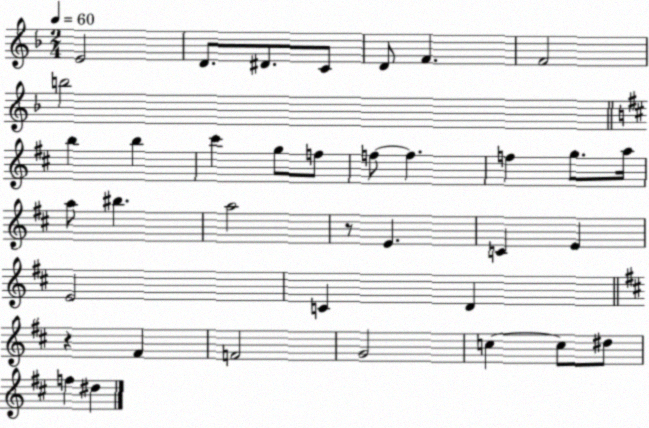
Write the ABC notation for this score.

X:1
T:
M:2/4
L:1/8
Q:1/4=60
K:F
E4 | D3/2 ^D3/2 C | D F3 | F4 |
=b4 ||
K:Bm
b2 b2 | c'2 g =f | =f- =f3 | =f2 g3/2 a/2 |
a ^b3 | a4 | z E3 | =C2 E2 |
E4 | =C2 D2 ||
K:D
z2 F2 | =F4 | G4 | =c2- =c ^d |
=f2 ^d2 |]